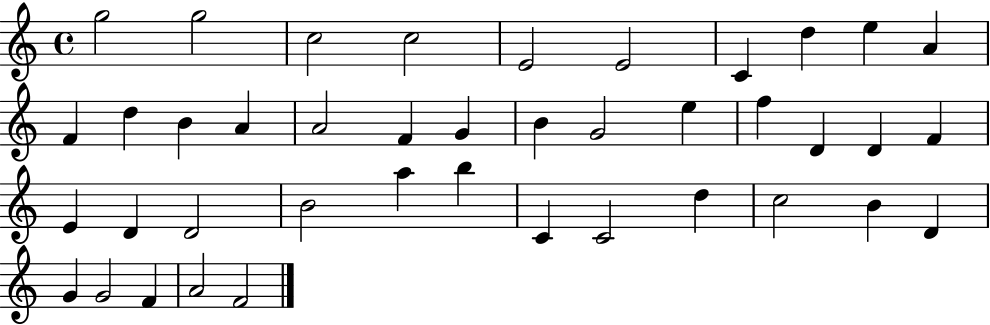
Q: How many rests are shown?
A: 0